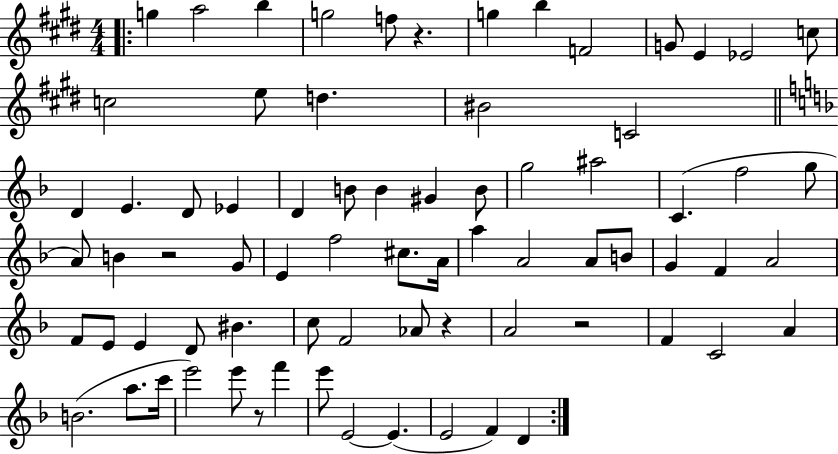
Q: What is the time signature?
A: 4/4